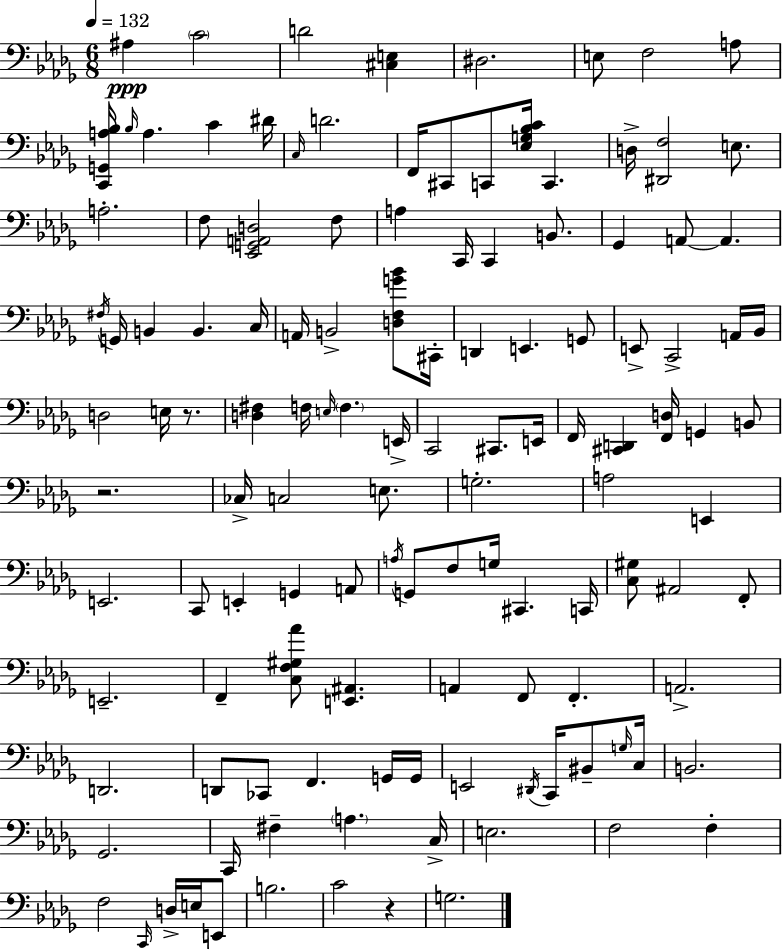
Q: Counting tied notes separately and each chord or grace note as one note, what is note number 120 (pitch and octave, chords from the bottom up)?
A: B3